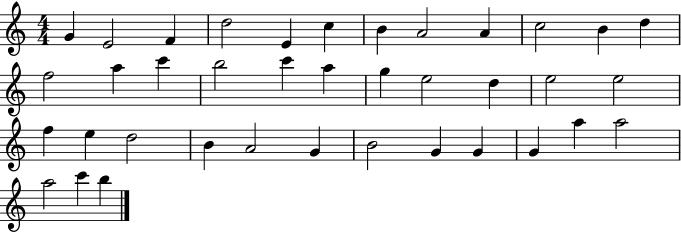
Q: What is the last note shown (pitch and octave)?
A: B5